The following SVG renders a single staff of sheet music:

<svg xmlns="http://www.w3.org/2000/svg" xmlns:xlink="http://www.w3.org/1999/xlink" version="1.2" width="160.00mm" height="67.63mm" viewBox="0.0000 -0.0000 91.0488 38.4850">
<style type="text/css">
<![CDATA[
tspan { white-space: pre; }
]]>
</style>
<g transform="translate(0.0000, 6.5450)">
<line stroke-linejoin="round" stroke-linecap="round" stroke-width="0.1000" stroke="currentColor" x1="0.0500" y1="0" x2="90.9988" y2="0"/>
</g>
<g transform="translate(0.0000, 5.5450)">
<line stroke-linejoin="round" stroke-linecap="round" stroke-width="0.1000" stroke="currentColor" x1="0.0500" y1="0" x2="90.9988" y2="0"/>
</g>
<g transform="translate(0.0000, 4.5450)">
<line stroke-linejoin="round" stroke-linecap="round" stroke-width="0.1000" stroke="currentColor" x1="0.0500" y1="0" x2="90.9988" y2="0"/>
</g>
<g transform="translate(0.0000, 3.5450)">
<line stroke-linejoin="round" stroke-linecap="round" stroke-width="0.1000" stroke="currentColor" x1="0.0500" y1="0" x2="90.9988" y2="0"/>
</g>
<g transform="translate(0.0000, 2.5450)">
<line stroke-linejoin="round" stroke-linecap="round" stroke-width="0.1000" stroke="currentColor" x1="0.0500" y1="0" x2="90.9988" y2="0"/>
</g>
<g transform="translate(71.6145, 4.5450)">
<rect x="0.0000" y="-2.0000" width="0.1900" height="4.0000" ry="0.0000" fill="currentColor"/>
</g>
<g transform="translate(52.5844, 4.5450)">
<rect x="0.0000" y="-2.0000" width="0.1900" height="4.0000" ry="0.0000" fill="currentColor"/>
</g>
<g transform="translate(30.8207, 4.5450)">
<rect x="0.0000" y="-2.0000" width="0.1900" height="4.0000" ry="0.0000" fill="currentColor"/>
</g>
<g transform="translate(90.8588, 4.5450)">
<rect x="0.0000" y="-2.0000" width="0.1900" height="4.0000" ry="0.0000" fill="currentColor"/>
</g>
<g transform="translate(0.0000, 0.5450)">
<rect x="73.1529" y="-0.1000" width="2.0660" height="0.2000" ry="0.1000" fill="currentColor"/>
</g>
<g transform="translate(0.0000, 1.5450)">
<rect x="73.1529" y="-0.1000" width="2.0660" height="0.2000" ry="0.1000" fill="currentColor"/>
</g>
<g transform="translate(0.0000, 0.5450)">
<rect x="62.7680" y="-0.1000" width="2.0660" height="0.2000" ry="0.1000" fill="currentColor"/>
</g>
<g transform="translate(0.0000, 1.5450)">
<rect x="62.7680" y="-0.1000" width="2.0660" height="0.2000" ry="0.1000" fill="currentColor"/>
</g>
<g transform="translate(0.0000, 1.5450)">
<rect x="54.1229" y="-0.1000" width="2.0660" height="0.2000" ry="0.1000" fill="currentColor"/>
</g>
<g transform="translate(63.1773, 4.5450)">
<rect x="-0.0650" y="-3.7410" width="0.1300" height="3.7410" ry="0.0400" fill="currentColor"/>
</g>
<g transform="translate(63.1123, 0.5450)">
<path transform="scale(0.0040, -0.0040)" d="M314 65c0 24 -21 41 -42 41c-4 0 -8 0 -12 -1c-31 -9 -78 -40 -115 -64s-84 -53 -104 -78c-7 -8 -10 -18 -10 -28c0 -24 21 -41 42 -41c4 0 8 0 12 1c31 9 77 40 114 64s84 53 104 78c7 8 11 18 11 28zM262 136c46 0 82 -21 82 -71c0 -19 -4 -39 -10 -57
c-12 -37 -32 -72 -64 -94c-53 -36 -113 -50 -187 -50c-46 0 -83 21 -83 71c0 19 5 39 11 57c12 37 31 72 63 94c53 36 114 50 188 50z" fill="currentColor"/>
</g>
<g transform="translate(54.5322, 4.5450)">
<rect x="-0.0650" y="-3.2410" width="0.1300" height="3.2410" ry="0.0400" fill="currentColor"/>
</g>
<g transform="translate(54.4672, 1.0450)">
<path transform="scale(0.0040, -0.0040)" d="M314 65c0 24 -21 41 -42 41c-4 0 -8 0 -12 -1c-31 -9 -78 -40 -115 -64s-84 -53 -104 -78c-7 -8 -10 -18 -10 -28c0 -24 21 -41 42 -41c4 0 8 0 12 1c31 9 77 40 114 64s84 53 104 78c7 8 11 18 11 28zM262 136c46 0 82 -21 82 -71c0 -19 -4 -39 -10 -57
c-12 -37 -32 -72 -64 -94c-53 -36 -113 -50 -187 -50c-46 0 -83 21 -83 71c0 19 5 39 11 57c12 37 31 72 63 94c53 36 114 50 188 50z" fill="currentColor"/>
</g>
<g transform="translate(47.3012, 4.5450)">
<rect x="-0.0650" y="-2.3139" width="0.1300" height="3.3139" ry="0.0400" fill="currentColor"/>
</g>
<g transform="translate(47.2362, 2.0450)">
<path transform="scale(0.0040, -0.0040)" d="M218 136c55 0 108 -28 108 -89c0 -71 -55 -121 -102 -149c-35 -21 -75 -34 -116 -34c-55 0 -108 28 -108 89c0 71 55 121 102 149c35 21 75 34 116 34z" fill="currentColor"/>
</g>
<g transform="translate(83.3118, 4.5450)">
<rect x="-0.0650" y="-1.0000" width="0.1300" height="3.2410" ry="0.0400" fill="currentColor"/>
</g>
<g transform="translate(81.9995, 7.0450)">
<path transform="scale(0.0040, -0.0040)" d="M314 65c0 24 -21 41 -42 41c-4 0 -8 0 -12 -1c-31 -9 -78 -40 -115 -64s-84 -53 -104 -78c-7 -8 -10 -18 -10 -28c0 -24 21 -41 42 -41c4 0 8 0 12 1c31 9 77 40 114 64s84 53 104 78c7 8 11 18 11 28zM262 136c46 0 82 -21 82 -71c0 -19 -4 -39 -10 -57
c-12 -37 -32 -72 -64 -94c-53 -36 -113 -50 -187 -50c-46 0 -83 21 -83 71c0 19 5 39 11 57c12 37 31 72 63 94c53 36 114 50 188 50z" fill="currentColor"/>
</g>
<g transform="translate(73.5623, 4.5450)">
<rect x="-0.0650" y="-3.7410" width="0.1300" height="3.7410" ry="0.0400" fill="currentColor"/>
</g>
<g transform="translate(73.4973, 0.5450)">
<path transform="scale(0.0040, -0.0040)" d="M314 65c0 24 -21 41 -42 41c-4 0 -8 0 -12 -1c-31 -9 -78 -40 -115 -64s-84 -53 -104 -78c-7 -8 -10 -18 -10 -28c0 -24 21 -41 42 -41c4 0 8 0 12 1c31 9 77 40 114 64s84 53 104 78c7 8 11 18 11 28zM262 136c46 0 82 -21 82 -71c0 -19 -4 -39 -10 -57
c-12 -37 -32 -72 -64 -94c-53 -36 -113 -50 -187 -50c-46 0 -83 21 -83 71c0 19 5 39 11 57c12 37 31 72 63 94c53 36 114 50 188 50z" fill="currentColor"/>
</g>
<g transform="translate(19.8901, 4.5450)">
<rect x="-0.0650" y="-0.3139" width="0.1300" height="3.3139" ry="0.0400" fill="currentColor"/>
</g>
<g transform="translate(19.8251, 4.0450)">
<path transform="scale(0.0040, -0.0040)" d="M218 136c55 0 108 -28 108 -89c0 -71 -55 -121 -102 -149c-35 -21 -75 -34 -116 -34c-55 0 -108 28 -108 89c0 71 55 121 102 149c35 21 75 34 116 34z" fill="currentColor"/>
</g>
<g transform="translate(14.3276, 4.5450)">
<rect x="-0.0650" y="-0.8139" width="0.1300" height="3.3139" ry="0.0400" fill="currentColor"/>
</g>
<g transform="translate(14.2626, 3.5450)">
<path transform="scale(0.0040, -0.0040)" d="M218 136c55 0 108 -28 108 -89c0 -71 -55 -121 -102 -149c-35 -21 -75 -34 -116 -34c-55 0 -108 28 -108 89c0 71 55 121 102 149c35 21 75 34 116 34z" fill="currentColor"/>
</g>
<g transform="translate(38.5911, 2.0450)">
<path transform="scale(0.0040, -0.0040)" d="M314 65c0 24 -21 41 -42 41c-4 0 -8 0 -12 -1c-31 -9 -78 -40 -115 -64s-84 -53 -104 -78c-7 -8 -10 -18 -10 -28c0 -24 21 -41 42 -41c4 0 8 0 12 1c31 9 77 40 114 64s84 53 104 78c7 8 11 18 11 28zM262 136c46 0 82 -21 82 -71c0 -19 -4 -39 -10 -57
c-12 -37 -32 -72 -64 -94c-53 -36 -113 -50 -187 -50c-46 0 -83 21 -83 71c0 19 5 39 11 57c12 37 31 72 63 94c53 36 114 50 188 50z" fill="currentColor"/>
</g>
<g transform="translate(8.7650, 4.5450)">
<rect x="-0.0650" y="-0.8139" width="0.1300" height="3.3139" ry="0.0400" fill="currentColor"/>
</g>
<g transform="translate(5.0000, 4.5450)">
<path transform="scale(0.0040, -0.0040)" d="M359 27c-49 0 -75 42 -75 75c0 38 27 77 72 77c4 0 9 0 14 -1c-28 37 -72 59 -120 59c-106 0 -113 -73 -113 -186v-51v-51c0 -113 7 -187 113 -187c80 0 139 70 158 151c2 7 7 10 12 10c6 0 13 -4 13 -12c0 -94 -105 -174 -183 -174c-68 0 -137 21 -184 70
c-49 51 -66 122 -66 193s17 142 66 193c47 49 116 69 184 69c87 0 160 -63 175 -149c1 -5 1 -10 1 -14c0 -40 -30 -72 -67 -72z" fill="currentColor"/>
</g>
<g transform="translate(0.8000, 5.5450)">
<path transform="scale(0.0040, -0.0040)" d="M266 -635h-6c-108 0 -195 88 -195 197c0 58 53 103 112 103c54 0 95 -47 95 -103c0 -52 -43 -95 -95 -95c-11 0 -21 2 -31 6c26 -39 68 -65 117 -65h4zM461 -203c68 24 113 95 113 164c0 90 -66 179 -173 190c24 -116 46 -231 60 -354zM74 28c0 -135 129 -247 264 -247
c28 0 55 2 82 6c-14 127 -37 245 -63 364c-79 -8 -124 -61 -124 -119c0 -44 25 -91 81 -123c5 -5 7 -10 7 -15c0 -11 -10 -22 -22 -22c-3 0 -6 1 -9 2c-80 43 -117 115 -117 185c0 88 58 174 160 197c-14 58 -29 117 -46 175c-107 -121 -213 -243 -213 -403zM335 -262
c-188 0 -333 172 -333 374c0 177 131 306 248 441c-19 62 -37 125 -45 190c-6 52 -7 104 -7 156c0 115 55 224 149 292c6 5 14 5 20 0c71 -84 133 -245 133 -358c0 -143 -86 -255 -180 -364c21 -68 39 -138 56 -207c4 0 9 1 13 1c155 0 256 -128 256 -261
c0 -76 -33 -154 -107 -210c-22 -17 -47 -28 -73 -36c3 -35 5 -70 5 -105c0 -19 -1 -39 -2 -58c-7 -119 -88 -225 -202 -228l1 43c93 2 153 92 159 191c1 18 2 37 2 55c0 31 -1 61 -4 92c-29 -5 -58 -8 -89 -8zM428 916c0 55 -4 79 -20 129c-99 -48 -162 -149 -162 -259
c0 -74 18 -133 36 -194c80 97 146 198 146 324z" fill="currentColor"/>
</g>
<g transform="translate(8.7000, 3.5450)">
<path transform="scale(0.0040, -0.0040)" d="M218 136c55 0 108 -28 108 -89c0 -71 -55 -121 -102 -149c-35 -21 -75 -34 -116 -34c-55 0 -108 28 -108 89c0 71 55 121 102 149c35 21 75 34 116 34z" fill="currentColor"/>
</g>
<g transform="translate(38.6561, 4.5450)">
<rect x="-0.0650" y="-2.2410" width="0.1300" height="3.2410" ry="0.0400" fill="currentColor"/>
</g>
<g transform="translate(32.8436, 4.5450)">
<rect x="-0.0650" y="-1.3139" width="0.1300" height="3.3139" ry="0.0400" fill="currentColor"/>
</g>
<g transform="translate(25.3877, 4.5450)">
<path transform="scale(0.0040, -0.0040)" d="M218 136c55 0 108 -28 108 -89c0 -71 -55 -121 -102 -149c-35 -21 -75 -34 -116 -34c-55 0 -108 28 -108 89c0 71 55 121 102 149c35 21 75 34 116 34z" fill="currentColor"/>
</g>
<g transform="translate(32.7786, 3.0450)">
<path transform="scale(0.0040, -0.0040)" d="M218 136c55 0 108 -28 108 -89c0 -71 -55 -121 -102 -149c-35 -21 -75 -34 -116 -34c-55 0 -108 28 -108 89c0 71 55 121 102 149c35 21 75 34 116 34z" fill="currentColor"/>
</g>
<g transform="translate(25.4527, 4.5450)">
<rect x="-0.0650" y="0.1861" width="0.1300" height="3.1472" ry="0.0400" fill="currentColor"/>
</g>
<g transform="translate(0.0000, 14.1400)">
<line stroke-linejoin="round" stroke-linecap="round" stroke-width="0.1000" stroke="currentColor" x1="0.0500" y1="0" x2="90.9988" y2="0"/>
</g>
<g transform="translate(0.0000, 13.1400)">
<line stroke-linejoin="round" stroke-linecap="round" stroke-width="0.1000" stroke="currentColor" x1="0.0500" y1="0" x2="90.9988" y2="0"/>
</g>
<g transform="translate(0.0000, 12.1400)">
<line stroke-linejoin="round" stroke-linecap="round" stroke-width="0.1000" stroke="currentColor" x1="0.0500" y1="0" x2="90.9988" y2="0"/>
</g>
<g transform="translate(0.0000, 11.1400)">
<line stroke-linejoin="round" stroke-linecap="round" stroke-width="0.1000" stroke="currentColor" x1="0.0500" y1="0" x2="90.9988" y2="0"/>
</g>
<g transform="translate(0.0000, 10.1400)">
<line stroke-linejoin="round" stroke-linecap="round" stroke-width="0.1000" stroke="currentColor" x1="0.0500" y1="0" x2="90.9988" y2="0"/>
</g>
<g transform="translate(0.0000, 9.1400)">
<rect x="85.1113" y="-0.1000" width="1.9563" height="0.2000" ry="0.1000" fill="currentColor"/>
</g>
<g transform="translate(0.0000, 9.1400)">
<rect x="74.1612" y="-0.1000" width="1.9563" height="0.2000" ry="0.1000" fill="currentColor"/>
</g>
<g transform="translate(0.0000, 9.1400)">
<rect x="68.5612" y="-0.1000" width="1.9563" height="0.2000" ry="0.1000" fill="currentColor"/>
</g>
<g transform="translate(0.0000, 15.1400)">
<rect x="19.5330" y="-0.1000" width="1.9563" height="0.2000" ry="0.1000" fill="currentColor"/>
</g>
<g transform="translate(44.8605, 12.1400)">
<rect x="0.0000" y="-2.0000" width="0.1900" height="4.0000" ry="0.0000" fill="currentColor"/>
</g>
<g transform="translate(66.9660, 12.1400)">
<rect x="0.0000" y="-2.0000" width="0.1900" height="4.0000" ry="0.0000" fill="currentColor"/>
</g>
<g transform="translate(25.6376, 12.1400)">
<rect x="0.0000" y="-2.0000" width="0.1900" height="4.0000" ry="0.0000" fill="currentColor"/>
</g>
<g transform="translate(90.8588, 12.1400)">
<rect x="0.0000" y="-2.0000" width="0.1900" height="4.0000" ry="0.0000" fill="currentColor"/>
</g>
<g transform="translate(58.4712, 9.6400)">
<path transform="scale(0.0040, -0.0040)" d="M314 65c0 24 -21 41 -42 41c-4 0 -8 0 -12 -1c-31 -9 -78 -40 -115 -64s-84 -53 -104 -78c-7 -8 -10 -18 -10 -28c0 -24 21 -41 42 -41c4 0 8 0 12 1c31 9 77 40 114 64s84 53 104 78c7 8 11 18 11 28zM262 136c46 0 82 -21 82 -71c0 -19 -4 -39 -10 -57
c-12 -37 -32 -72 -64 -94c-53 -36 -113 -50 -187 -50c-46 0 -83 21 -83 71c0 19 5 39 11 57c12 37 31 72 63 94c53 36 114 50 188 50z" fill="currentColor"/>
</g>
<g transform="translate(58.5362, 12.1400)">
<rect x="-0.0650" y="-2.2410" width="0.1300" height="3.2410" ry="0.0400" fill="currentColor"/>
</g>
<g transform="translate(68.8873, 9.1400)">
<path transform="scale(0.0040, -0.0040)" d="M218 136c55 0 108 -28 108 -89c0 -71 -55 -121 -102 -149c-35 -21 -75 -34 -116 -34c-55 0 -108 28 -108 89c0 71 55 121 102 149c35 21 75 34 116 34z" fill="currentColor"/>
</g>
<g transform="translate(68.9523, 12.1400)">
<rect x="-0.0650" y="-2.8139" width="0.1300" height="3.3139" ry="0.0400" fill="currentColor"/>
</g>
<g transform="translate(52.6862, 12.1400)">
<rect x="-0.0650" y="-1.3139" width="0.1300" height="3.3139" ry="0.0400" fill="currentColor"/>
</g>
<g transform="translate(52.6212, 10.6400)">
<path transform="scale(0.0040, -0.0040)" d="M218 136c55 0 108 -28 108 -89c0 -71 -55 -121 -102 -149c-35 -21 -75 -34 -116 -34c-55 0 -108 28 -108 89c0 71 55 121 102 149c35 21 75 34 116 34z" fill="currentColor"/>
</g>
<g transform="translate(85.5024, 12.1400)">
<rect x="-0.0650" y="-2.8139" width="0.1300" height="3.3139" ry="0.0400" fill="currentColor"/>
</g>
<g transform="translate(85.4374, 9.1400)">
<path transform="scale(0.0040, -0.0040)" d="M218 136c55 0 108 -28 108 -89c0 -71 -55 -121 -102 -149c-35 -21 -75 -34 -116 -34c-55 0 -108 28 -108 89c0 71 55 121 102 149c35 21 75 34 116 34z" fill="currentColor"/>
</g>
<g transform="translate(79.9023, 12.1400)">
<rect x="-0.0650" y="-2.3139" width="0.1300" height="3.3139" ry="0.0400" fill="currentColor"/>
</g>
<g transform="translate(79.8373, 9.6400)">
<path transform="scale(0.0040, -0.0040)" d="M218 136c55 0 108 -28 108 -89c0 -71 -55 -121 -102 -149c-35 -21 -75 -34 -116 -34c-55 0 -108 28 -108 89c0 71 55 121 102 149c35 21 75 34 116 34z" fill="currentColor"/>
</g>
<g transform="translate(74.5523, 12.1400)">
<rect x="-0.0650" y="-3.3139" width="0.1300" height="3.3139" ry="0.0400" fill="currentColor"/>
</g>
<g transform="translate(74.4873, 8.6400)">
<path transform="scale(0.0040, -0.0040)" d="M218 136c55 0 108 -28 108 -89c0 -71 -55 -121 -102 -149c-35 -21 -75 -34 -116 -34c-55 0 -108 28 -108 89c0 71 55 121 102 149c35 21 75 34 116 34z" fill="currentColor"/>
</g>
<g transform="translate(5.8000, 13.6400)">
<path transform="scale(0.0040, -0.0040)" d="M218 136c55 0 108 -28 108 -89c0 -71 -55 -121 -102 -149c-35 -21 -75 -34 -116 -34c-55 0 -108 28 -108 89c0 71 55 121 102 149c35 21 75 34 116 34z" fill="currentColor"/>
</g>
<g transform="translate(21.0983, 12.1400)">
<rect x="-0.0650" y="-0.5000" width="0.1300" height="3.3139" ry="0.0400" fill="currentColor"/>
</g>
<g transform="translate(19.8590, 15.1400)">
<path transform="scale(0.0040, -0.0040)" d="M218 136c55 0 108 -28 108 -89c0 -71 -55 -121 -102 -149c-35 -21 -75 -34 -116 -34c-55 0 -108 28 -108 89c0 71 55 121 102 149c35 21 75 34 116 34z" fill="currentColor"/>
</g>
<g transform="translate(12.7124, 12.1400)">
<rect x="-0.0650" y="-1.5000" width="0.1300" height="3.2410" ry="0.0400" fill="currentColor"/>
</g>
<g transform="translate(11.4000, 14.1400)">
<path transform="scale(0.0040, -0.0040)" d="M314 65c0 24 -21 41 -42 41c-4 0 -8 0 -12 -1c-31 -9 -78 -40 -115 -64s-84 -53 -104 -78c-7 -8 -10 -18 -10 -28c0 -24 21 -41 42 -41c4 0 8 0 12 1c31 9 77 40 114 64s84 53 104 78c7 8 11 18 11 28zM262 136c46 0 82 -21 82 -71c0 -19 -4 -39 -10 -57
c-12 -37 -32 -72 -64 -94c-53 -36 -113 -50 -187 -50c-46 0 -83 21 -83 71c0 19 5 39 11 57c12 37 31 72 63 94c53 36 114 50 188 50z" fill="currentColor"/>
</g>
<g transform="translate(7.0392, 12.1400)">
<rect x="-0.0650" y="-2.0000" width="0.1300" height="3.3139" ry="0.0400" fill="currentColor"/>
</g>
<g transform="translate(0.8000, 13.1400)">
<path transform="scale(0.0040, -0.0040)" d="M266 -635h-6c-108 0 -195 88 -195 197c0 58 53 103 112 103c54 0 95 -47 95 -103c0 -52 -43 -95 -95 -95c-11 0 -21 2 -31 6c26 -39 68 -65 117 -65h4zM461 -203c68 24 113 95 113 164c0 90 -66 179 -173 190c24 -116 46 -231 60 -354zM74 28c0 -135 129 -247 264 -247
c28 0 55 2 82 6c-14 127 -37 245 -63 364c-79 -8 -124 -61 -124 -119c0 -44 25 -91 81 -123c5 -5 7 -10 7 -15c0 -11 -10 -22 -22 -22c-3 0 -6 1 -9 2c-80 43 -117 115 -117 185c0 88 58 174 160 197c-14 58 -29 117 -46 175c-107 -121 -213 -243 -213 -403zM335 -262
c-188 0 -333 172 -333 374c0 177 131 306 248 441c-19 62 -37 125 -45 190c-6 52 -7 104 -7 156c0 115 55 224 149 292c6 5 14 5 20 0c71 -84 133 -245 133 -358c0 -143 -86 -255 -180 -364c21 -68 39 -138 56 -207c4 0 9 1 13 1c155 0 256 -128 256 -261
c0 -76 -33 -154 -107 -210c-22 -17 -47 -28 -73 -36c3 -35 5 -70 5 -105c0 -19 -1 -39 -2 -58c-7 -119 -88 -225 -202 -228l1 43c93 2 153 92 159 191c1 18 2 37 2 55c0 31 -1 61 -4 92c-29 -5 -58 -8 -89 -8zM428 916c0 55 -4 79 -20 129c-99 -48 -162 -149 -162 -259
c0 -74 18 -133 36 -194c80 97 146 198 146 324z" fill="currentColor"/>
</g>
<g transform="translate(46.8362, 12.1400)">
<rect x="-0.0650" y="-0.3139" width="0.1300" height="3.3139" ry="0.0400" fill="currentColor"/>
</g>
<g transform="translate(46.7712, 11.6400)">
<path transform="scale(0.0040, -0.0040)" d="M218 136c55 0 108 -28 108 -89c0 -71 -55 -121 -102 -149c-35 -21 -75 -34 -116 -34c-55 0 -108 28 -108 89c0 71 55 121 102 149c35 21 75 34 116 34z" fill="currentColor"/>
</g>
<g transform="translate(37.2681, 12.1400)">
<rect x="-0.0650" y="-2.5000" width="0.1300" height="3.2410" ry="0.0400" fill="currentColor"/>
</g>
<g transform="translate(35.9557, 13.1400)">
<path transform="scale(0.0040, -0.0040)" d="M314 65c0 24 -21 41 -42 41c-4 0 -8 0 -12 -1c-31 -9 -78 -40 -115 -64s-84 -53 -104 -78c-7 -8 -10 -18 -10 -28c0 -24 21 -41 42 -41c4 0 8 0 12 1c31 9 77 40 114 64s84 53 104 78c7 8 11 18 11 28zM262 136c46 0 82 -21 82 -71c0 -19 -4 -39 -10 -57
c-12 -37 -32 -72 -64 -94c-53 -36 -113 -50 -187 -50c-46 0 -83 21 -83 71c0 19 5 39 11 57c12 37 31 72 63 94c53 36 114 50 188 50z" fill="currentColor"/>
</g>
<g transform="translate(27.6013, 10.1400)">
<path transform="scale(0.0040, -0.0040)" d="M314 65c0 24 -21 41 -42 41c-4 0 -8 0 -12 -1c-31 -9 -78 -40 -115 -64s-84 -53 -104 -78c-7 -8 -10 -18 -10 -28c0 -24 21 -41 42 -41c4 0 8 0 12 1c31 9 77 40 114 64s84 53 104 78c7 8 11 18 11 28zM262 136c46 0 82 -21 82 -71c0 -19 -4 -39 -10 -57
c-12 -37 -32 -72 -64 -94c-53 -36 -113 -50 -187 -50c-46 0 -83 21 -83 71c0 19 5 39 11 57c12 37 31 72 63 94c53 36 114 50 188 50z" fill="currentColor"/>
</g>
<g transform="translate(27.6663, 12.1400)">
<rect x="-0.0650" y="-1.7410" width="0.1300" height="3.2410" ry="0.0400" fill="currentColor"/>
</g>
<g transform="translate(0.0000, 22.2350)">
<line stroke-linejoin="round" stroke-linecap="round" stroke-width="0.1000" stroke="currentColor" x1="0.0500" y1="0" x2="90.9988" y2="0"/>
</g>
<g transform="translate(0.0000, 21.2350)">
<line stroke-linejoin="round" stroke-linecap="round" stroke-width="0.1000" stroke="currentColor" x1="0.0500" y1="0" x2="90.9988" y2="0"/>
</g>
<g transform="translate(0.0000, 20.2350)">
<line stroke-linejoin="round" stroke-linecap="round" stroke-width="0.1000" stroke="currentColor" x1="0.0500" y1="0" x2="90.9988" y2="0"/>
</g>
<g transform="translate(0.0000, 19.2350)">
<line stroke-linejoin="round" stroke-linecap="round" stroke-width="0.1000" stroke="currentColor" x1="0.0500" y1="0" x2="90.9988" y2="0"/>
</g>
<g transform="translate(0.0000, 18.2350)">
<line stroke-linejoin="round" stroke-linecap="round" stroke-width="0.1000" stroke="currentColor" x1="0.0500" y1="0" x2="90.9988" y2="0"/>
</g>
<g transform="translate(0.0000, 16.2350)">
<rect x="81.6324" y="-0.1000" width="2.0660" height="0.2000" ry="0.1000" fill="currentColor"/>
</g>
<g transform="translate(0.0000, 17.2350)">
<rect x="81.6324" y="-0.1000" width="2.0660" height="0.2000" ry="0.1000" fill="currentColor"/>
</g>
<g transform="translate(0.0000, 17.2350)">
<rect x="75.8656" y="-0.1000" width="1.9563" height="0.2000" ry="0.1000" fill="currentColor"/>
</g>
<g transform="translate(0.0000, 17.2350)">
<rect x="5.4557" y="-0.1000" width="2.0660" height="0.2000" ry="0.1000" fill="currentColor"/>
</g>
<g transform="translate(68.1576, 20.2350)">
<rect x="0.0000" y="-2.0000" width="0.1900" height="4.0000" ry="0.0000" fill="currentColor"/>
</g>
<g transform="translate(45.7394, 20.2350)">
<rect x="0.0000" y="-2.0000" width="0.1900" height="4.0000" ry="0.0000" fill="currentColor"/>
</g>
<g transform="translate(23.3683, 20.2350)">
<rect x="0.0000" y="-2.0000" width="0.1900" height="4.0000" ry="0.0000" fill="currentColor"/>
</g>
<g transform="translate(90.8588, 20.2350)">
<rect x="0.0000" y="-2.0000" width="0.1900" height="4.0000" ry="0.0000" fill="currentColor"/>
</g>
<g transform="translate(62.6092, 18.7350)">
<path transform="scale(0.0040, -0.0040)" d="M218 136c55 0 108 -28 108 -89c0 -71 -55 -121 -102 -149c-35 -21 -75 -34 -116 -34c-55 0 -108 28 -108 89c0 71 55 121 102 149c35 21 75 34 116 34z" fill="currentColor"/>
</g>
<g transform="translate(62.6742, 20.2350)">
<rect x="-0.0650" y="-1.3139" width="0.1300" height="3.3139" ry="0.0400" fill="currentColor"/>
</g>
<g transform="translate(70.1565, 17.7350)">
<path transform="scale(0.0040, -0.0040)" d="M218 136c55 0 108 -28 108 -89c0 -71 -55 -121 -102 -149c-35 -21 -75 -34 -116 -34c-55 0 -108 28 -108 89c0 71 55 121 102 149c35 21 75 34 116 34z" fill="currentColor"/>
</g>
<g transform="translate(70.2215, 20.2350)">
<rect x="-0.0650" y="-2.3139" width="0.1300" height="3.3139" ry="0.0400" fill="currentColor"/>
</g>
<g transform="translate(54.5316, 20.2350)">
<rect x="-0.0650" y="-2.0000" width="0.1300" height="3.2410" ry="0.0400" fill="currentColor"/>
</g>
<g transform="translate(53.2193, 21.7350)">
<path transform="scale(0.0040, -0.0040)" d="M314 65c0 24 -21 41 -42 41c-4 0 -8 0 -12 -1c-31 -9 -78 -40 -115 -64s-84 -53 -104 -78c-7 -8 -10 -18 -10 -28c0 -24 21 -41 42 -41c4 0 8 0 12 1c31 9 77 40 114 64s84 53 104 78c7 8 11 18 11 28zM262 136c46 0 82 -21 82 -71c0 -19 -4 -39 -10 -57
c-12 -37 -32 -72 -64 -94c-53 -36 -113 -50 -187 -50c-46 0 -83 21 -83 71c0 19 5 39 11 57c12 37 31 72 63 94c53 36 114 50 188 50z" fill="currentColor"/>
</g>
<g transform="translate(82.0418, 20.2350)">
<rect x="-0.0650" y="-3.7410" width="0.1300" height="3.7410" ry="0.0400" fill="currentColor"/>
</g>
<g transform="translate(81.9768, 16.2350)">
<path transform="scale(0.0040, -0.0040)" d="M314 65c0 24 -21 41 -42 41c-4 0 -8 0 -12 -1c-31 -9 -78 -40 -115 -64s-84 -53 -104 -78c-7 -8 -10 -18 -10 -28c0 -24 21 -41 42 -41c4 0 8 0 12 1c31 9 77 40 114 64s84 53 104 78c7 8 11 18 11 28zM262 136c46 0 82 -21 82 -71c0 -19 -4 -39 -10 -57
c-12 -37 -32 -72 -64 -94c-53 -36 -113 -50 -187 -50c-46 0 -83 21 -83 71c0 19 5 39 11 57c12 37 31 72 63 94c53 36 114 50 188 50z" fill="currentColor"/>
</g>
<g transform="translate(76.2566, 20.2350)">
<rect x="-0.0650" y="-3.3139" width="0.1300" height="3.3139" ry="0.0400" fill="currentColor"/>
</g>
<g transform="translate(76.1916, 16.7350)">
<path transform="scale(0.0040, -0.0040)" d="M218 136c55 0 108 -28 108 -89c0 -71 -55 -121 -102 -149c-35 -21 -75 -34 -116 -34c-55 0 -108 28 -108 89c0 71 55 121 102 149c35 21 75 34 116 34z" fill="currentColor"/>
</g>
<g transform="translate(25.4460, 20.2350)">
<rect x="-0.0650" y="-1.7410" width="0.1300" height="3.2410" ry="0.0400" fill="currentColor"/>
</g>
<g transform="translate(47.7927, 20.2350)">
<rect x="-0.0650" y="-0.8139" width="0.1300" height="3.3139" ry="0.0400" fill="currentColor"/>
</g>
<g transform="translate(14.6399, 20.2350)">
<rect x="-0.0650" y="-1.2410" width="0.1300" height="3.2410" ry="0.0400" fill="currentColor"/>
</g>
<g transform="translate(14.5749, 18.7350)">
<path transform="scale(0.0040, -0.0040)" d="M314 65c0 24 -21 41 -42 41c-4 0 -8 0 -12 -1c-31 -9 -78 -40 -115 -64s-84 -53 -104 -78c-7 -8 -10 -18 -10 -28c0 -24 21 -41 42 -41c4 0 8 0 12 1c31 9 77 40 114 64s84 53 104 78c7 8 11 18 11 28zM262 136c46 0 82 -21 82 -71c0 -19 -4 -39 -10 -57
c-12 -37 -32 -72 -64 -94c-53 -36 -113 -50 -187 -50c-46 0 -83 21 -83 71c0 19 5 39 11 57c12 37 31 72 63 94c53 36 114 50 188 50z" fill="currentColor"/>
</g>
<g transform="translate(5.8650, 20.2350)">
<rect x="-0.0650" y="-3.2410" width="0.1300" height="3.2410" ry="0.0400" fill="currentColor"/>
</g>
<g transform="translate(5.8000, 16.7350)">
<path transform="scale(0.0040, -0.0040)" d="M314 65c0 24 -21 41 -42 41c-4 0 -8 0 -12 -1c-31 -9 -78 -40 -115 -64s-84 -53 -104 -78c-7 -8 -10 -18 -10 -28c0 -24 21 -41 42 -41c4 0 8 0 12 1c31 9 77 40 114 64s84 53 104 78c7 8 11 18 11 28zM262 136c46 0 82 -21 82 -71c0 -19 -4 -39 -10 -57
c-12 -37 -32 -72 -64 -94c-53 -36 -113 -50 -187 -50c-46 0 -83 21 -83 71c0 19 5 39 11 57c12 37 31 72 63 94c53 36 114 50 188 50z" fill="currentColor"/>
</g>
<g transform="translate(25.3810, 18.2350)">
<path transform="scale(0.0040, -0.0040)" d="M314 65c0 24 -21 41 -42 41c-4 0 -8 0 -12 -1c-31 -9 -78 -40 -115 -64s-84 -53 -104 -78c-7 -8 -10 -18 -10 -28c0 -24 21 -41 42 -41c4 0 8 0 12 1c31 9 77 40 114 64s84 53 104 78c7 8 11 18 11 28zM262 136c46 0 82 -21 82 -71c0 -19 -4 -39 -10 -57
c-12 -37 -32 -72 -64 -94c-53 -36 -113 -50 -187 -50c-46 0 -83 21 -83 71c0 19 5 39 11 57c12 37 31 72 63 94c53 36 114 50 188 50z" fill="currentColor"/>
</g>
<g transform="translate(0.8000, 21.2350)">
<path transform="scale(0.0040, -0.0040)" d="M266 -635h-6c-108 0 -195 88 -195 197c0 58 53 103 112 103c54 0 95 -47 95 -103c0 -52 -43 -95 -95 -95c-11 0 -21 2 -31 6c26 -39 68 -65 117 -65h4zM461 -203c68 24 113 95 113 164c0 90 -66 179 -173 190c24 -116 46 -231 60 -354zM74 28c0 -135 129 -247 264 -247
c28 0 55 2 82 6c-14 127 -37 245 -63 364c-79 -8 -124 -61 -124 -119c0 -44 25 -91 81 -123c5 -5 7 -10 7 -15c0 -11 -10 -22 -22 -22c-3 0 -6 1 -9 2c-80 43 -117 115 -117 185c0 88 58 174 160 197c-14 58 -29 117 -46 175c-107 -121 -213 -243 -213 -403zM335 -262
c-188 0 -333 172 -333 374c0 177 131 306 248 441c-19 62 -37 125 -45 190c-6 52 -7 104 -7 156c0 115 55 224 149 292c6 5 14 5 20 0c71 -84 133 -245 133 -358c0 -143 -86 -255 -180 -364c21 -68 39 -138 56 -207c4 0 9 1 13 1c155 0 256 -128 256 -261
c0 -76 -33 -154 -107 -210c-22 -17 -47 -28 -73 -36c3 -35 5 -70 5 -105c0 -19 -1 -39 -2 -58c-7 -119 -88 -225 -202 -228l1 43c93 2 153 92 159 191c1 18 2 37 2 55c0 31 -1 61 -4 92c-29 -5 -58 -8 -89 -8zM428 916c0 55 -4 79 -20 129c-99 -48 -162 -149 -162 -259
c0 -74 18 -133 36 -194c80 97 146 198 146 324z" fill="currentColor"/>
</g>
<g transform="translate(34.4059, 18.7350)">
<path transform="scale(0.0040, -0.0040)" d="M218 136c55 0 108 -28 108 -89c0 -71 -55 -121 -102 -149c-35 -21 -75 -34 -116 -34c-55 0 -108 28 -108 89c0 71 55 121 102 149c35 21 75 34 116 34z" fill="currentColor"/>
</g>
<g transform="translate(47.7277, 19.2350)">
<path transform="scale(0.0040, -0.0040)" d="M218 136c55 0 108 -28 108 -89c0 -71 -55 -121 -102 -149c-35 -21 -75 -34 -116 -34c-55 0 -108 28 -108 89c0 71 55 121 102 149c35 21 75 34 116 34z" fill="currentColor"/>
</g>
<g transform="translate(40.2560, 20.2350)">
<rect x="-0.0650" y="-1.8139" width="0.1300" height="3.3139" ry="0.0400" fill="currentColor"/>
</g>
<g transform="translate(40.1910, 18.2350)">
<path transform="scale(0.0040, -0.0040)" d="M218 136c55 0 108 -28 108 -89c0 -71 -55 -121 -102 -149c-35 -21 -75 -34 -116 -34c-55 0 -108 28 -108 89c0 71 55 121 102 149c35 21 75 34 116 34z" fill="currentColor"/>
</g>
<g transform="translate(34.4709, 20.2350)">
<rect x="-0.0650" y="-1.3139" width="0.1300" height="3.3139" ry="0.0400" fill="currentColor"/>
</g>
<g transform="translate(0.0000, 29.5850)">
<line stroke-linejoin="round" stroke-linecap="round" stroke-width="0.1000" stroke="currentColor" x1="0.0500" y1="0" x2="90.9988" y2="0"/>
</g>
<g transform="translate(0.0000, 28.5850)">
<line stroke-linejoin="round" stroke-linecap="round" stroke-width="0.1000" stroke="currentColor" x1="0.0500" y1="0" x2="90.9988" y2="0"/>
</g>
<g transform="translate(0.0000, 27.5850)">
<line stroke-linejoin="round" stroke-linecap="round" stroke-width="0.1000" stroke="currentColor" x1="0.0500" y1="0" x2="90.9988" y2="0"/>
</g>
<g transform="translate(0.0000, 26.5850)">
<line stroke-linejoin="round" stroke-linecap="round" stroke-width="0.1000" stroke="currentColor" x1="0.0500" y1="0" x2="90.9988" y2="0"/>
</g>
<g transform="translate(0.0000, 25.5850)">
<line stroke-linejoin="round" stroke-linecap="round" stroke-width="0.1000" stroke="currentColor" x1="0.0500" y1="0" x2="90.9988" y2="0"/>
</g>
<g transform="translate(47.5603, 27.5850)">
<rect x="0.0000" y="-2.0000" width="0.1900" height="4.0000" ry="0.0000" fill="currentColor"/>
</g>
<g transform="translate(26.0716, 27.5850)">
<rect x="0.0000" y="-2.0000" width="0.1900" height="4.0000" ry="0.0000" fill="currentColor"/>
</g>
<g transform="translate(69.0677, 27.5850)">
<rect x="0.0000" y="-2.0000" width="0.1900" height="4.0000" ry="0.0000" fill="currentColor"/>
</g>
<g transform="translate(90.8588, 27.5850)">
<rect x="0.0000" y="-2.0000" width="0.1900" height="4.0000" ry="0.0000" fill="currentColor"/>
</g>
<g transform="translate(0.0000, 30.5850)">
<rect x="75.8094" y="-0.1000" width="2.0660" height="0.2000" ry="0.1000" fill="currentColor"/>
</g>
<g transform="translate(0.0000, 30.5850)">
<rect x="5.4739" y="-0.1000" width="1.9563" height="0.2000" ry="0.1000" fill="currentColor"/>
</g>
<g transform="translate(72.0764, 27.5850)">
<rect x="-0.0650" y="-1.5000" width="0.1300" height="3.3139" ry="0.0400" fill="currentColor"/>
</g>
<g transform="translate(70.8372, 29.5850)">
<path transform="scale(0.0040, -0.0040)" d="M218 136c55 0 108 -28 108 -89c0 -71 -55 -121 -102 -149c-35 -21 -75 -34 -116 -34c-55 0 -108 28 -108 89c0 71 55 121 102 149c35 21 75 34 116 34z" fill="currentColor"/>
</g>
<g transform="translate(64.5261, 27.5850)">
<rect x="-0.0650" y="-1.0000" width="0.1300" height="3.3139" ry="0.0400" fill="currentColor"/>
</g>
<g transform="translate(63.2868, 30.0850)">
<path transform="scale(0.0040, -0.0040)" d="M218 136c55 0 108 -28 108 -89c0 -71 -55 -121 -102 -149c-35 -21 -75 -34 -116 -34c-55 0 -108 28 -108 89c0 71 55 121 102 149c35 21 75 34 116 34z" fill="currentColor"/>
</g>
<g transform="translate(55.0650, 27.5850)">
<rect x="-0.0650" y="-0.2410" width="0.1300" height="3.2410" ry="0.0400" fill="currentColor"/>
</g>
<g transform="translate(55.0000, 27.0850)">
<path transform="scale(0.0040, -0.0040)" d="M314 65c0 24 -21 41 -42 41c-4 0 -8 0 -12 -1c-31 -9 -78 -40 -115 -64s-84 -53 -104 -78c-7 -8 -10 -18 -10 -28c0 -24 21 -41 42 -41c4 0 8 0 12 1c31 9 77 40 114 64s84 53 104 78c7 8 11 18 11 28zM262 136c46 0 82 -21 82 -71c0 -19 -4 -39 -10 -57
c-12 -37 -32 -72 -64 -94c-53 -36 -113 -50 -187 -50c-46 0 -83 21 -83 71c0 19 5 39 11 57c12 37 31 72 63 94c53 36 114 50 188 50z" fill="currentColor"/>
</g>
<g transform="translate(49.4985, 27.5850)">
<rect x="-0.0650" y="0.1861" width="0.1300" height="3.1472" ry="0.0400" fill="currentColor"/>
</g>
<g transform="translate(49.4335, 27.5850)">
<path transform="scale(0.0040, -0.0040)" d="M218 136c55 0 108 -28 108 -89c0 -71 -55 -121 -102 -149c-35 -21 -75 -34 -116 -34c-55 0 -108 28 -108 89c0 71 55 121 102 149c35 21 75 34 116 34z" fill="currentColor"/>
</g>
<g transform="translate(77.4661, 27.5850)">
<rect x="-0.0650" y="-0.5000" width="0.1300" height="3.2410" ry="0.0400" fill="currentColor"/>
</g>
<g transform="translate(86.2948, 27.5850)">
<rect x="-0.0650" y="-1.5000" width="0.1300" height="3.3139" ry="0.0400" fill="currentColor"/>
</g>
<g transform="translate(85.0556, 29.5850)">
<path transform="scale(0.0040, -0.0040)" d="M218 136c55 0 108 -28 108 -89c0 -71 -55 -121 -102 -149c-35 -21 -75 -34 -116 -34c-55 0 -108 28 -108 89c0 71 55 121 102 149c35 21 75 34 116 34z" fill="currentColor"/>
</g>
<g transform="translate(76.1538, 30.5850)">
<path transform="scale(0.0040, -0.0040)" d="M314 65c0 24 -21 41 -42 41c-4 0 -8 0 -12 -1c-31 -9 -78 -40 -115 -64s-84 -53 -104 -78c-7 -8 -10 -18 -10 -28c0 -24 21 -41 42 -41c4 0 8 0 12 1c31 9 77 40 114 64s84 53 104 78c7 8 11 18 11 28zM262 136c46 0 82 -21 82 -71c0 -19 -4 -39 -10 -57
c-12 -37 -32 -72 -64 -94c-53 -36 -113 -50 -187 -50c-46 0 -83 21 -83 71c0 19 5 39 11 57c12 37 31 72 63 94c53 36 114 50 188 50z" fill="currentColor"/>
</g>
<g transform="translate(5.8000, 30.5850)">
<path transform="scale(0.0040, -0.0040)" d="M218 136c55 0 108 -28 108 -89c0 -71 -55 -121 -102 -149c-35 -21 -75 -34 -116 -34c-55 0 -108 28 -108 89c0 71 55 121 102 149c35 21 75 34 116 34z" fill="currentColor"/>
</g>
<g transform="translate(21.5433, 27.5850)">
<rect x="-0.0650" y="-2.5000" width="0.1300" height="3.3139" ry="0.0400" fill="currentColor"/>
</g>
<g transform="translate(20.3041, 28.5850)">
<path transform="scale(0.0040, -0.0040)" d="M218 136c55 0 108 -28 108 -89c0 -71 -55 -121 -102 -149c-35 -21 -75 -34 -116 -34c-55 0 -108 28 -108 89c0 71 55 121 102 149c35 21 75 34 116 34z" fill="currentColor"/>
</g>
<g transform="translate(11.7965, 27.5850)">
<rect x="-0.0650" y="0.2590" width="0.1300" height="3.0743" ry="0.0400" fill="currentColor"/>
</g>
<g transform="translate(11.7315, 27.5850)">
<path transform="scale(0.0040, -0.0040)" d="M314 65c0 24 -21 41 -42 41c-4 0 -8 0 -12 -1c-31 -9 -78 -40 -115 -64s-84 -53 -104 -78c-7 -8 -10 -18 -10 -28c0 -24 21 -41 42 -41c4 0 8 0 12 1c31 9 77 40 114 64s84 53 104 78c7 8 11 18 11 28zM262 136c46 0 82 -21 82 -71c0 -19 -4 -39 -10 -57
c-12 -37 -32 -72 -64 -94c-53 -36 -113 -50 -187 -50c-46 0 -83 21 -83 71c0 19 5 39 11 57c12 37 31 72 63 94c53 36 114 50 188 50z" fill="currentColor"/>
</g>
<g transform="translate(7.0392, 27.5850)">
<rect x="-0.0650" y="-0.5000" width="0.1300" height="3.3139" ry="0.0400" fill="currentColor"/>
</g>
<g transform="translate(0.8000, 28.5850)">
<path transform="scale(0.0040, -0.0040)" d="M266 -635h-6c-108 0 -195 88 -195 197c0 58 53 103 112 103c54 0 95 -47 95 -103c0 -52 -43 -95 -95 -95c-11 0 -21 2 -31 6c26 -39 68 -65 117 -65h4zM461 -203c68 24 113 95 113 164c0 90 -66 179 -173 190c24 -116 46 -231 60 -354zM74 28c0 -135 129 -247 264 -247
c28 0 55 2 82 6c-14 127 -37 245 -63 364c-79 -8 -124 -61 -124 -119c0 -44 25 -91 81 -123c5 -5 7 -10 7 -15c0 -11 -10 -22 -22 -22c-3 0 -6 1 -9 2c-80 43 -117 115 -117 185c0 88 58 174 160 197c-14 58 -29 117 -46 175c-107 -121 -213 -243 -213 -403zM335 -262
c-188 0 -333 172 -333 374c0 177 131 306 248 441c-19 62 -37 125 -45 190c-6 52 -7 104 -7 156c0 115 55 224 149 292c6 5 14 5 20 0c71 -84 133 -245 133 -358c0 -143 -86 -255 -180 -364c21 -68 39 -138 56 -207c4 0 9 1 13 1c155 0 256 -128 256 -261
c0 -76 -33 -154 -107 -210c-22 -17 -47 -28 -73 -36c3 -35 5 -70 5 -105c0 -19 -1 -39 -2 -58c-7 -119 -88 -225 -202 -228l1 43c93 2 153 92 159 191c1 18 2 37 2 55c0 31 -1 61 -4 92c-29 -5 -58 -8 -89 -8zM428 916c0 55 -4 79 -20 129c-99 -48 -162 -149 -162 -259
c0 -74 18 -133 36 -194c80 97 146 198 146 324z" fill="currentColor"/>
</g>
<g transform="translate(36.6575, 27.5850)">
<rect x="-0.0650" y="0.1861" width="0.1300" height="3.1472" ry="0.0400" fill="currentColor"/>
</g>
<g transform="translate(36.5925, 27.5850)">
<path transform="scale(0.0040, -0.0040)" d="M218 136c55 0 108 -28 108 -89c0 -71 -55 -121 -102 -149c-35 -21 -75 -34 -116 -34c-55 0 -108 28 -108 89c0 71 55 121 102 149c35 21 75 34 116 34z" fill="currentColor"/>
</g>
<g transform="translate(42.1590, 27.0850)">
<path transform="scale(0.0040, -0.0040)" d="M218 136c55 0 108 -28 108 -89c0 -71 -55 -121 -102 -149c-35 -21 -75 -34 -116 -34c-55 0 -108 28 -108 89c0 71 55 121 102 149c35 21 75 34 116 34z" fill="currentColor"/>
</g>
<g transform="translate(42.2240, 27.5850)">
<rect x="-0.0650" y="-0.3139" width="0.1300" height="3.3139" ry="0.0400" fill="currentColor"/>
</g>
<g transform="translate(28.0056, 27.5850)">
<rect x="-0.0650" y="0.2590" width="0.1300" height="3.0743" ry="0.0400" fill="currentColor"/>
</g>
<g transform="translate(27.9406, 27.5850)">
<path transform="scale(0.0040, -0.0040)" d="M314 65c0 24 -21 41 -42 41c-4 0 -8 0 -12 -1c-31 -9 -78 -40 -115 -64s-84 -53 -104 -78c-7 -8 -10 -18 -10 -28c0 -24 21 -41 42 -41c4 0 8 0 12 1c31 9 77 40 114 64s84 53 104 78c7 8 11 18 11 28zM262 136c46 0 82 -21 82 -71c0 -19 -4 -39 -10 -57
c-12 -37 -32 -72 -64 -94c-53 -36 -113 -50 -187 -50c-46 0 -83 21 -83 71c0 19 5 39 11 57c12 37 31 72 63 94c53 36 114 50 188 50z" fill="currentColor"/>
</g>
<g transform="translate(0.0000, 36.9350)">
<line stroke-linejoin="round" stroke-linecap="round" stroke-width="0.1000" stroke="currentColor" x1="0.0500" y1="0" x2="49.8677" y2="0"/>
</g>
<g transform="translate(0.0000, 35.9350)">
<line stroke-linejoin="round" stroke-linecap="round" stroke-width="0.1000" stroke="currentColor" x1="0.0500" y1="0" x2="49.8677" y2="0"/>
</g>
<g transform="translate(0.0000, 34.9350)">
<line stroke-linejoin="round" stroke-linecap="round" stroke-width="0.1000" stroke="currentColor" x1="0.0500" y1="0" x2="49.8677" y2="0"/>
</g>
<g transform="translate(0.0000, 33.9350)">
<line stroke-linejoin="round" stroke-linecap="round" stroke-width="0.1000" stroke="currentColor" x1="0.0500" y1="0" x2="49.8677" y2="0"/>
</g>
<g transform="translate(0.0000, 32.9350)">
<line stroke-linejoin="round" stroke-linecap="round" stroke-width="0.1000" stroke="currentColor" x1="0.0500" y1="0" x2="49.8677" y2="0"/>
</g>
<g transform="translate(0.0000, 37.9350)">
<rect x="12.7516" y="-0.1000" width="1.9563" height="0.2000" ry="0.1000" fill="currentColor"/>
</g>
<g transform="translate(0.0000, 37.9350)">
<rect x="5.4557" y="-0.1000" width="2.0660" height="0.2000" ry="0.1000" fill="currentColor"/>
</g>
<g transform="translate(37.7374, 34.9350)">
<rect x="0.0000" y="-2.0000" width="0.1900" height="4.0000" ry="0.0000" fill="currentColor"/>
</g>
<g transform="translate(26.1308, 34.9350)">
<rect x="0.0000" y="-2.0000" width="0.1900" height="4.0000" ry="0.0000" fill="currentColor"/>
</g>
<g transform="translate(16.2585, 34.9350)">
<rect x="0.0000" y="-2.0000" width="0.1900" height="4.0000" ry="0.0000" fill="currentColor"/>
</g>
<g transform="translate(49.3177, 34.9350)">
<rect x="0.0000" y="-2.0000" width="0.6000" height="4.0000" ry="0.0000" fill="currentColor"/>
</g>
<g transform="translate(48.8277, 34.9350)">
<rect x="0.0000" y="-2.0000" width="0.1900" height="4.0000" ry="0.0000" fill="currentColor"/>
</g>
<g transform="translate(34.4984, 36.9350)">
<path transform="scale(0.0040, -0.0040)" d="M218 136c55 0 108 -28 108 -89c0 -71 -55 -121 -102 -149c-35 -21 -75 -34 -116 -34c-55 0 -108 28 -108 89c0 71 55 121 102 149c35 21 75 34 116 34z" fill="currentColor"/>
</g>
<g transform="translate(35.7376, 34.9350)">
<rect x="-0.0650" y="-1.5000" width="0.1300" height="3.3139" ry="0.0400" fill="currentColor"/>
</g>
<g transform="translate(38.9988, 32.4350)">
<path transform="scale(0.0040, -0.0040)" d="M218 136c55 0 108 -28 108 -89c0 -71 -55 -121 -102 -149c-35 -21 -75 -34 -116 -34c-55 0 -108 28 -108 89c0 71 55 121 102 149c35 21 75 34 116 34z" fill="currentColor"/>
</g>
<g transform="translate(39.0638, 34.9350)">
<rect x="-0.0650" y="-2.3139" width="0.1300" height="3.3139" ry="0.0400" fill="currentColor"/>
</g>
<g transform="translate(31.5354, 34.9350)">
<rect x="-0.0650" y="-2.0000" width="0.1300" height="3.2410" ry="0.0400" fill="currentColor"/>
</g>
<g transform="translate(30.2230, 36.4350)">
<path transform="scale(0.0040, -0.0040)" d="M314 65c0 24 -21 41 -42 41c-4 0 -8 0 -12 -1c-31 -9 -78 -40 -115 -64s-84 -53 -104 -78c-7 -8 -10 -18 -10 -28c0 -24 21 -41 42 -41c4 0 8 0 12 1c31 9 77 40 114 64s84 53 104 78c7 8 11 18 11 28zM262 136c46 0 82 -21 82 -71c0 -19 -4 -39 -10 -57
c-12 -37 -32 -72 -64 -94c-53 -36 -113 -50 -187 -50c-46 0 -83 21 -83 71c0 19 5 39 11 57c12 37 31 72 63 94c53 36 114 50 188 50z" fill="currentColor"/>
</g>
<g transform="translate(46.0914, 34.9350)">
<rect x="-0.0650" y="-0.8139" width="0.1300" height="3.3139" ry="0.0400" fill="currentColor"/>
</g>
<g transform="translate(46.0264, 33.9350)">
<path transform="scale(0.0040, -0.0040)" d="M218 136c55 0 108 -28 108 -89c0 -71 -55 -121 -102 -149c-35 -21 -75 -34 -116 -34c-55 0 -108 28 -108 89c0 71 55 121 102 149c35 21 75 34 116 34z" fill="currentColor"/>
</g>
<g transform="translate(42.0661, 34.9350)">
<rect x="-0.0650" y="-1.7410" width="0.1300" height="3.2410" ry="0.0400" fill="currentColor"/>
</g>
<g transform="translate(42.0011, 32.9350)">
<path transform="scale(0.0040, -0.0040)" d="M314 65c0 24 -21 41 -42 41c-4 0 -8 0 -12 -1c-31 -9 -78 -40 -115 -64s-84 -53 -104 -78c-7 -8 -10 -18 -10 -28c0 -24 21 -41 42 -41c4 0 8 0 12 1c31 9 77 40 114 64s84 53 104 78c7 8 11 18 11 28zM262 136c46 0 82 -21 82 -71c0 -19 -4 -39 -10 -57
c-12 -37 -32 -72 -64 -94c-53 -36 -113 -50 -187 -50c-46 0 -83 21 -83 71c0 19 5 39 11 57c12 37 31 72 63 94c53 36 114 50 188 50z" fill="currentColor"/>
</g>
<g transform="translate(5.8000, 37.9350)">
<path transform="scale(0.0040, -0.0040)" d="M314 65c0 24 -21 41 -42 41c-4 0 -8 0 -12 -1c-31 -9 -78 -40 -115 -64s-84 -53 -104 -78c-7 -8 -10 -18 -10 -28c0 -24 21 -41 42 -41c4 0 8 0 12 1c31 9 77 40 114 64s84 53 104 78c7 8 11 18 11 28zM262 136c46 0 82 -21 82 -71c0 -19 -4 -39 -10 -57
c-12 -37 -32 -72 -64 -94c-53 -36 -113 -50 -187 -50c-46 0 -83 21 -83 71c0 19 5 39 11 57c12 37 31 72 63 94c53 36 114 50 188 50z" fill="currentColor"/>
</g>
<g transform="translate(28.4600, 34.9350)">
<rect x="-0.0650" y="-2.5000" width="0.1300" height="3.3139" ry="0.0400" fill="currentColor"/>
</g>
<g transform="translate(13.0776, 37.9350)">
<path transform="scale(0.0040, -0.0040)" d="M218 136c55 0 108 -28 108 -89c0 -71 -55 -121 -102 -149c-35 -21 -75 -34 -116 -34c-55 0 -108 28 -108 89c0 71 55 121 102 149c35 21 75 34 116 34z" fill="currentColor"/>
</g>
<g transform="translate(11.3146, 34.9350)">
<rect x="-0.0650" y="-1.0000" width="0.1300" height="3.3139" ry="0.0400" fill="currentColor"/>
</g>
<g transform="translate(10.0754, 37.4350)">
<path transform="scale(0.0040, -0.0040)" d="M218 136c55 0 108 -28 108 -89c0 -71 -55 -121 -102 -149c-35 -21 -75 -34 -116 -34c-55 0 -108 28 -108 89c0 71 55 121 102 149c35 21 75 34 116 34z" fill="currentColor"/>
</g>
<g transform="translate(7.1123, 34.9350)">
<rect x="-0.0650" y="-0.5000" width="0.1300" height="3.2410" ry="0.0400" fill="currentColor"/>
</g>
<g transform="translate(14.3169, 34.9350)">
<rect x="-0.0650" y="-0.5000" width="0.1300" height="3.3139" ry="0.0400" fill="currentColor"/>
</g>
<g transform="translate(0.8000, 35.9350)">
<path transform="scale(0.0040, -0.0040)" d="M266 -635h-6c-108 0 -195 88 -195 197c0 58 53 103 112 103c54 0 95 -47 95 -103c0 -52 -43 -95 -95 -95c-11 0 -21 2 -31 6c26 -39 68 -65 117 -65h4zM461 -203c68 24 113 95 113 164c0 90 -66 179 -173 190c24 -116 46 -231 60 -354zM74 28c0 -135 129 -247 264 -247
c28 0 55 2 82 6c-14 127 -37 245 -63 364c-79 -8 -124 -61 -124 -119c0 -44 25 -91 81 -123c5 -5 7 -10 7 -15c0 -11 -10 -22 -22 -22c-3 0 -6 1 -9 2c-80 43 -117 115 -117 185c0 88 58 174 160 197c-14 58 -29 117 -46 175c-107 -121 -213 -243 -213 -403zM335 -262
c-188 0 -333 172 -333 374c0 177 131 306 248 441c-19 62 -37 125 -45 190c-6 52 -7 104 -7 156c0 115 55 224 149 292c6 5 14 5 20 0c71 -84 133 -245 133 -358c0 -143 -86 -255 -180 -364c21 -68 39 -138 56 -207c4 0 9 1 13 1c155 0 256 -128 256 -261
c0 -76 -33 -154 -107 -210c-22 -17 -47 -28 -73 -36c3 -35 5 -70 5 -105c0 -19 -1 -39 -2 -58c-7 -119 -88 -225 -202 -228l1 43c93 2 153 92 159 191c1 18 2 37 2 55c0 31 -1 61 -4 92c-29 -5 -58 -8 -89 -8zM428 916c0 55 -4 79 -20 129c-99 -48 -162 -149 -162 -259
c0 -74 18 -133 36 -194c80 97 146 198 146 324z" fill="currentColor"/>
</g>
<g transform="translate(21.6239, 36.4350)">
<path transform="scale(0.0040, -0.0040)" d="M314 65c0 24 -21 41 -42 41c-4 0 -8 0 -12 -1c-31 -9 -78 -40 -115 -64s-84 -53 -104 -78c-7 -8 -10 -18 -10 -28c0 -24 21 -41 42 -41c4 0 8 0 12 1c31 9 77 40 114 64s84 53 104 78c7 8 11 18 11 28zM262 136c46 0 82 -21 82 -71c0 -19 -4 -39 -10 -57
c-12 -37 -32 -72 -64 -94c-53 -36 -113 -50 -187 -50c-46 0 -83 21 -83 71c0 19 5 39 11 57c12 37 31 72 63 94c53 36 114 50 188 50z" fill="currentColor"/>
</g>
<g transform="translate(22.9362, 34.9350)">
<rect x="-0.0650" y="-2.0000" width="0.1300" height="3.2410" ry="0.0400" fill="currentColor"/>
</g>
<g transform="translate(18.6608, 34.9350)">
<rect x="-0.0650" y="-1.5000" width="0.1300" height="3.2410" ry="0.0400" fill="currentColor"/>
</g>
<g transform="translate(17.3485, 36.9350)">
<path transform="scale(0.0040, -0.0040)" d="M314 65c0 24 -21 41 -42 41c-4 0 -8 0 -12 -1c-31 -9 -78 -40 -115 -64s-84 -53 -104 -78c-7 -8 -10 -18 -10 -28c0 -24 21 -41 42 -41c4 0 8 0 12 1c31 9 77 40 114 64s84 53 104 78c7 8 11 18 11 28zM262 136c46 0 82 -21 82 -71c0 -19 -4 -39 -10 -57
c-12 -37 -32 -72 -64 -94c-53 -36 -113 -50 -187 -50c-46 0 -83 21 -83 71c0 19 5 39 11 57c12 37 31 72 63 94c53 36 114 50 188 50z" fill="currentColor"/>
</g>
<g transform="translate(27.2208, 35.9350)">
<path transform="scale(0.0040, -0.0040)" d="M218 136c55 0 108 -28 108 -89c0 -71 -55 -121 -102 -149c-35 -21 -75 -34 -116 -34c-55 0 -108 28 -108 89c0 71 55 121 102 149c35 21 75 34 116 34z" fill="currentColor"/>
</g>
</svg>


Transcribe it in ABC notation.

X:1
T:
M:C
L:1/8
K:C
d2 d2 c2 B2 | e2 g4 g2 | b4 c'4 | c'4 D4 |
F2 E4 C2 | f4 G4 | c2 e2 g4 | a2 b2 g2 a2 |
b4 e4 | f4 e2 f2 | d2 F4 e2 | g2 b2 c'4 |
C2 B4 G2 | B4 B2 c2 | B2 c4 D2 | E2 C4 E2 |
C4 D2 C2 | E4 F4 | G2 F4 E2 | g2 f4 d2 |]